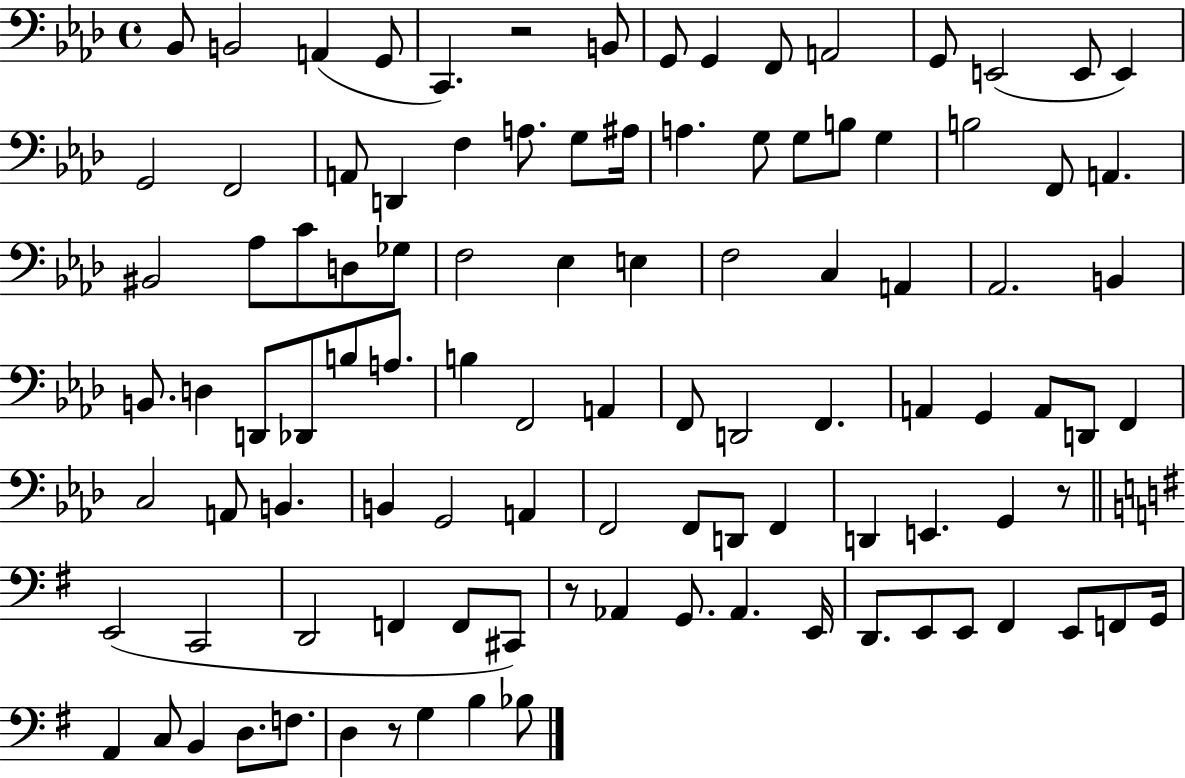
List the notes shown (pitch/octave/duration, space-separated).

Bb2/e B2/h A2/q G2/e C2/q. R/h B2/e G2/e G2/q F2/e A2/h G2/e E2/h E2/e E2/q G2/h F2/h A2/e D2/q F3/q A3/e. G3/e A#3/s A3/q. G3/e G3/e B3/e G3/q B3/h F2/e A2/q. B#2/h Ab3/e C4/e D3/e Gb3/e F3/h Eb3/q E3/q F3/h C3/q A2/q Ab2/h. B2/q B2/e. D3/q D2/e Db2/e B3/e A3/e. B3/q F2/h A2/q F2/e D2/h F2/q. A2/q G2/q A2/e D2/e F2/q C3/h A2/e B2/q. B2/q G2/h A2/q F2/h F2/e D2/e F2/q D2/q E2/q. G2/q R/e E2/h C2/h D2/h F2/q F2/e C#2/e R/e Ab2/q G2/e. Ab2/q. E2/s D2/e. E2/e E2/e F#2/q E2/e F2/e G2/s A2/q C3/e B2/q D3/e. F3/e. D3/q R/e G3/q B3/q Bb3/e